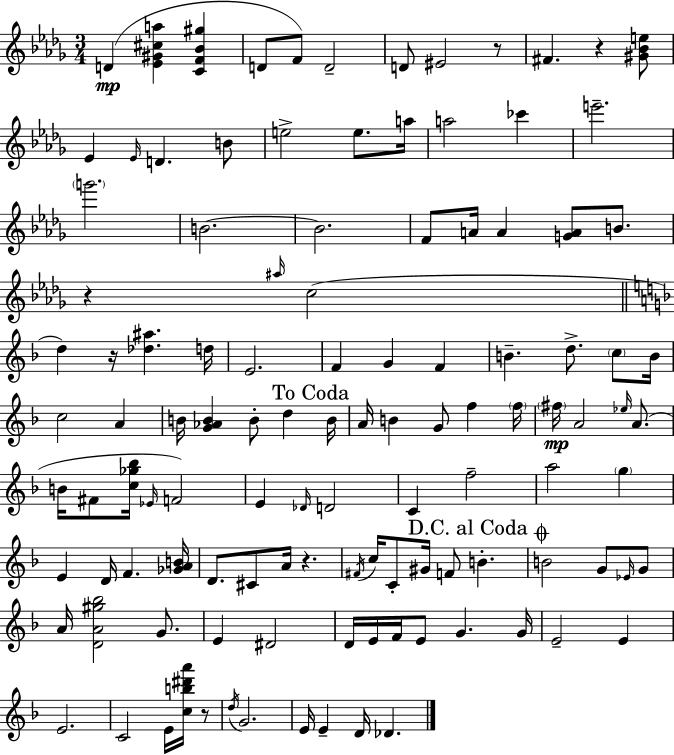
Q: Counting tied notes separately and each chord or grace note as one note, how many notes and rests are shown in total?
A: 115